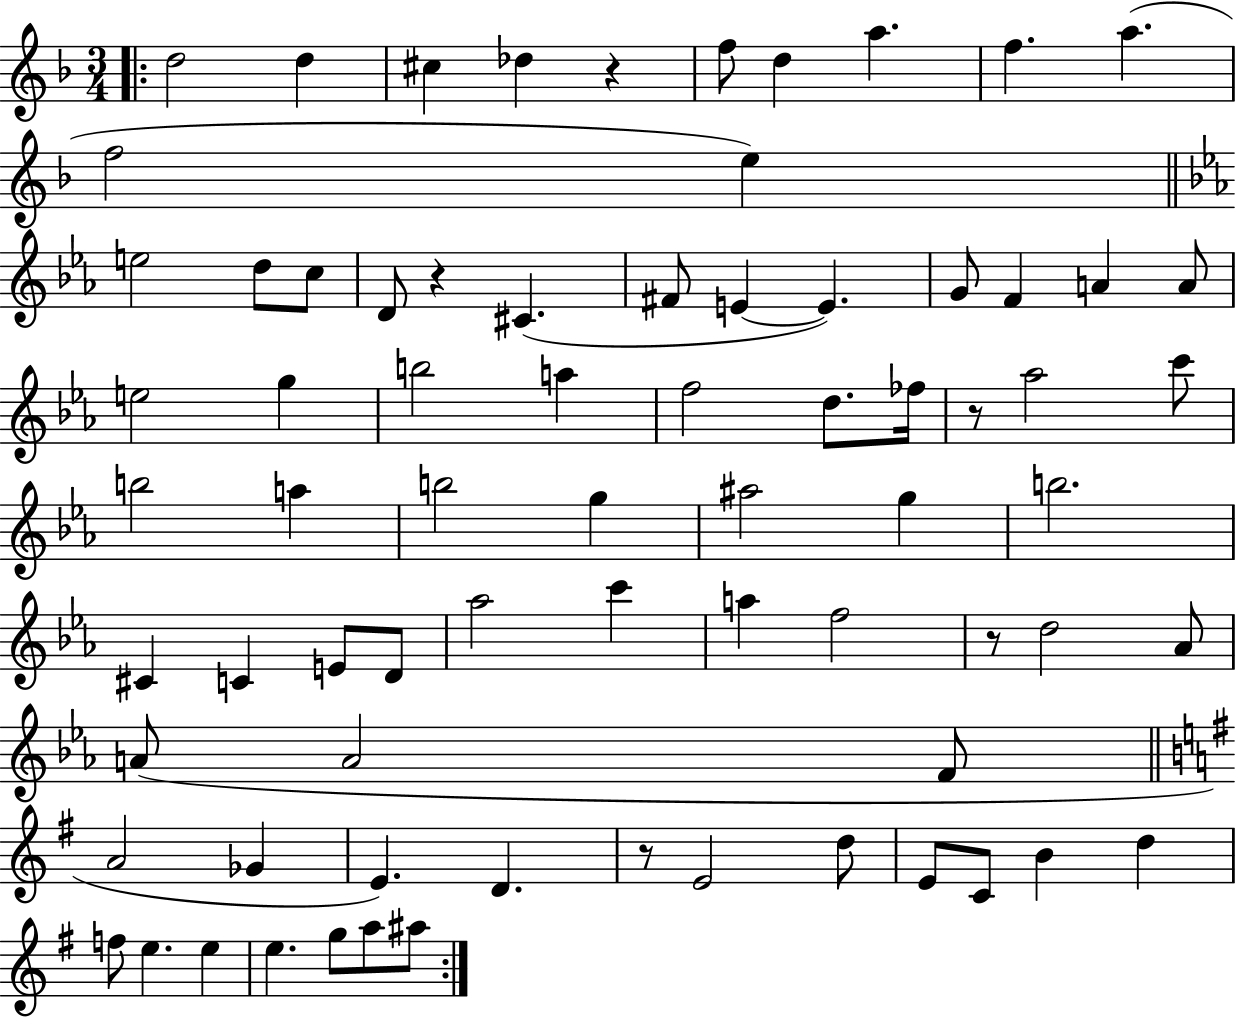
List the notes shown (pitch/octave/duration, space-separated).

D5/h D5/q C#5/q Db5/q R/q F5/e D5/q A5/q. F5/q. A5/q. F5/h E5/q E5/h D5/e C5/e D4/e R/q C#4/q. F#4/e E4/q E4/q. G4/e F4/q A4/q A4/e E5/h G5/q B5/h A5/q F5/h D5/e. Fb5/s R/e Ab5/h C6/e B5/h A5/q B5/h G5/q A#5/h G5/q B5/h. C#4/q C4/q E4/e D4/e Ab5/h C6/q A5/q F5/h R/e D5/h Ab4/e A4/e A4/h F4/e A4/h Gb4/q E4/q. D4/q. R/e E4/h D5/e E4/e C4/e B4/q D5/q F5/e E5/q. E5/q E5/q. G5/e A5/e A#5/e